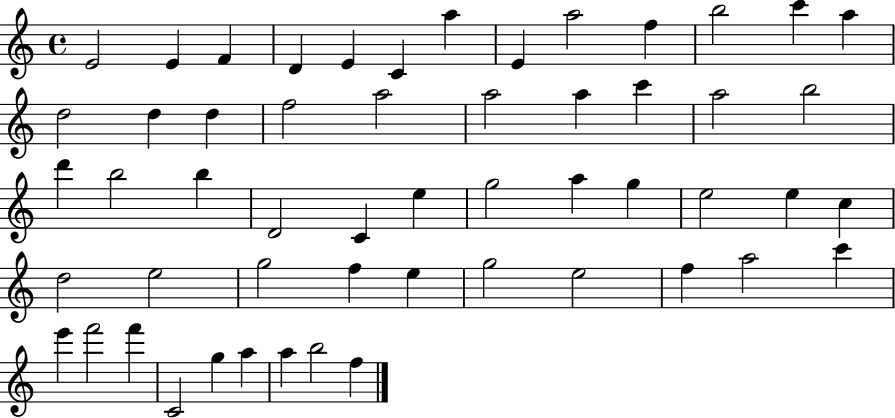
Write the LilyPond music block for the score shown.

{
  \clef treble
  \time 4/4
  \defaultTimeSignature
  \key c \major
  e'2 e'4 f'4 | d'4 e'4 c'4 a''4 | e'4 a''2 f''4 | b''2 c'''4 a''4 | \break d''2 d''4 d''4 | f''2 a''2 | a''2 a''4 c'''4 | a''2 b''2 | \break d'''4 b''2 b''4 | d'2 c'4 e''4 | g''2 a''4 g''4 | e''2 e''4 c''4 | \break d''2 e''2 | g''2 f''4 e''4 | g''2 e''2 | f''4 a''2 c'''4 | \break e'''4 f'''2 f'''4 | c'2 g''4 a''4 | a''4 b''2 f''4 | \bar "|."
}